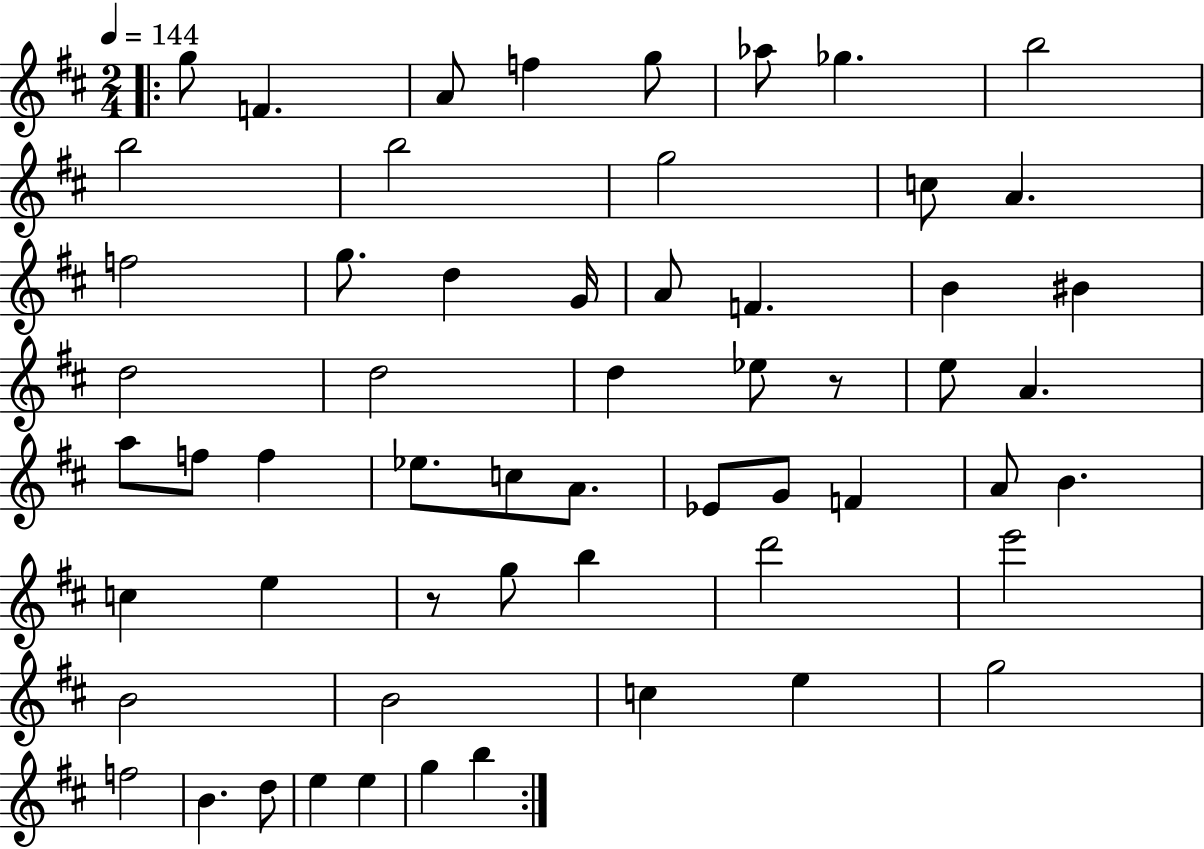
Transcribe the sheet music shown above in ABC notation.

X:1
T:
M:2/4
L:1/8
Q:1/4=144
K:D
|: g =F3 | A =f2 g | _a _g3 | b4 |
b4 | b4 | g4 | =c A3 |
=f4 | g3/2 d2 G/2 | A =F3 | B2 ^B2 |
d4 | d4 | d2 _e z | e A3 |
a =f =f2 | _e3/2 =c A3/2 | _E G =F2 | A B3 |
=c2 e2 | z g b2 | d'4 | e'4 |
B4 | B4 | =c2 e2 | g4 |
=f4 | B3 d | e2 e2 | g2 b2 :|